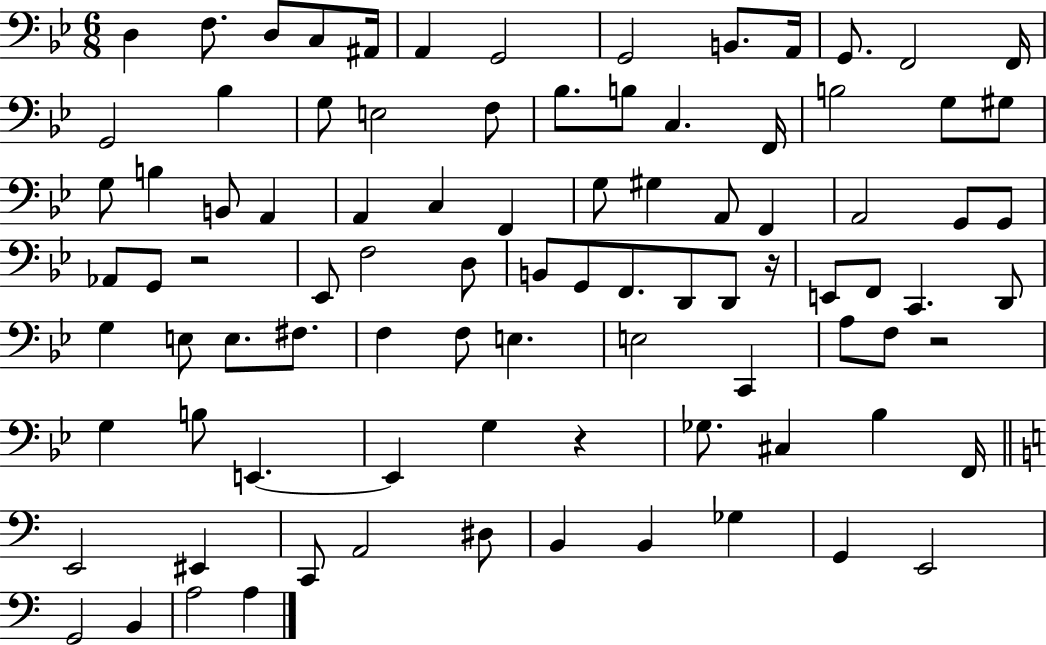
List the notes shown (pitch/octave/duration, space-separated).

D3/q F3/e. D3/e C3/e A#2/s A2/q G2/h G2/h B2/e. A2/s G2/e. F2/h F2/s G2/h Bb3/q G3/e E3/h F3/e Bb3/e. B3/e C3/q. F2/s B3/h G3/e G#3/e G3/e B3/q B2/e A2/q A2/q C3/q F2/q G3/e G#3/q A2/e F2/q A2/h G2/e G2/e Ab2/e G2/e R/h Eb2/e F3/h D3/e B2/e G2/e F2/e. D2/e D2/e R/s E2/e F2/e C2/q. D2/e G3/q E3/e E3/e. F#3/e. F3/q F3/e E3/q. E3/h C2/q A3/e F3/e R/h G3/q B3/e E2/q. E2/q G3/q R/q Gb3/e. C#3/q Bb3/q F2/s E2/h E#2/q C2/e A2/h D#3/e B2/q B2/q Gb3/q G2/q E2/h G2/h B2/q A3/h A3/q